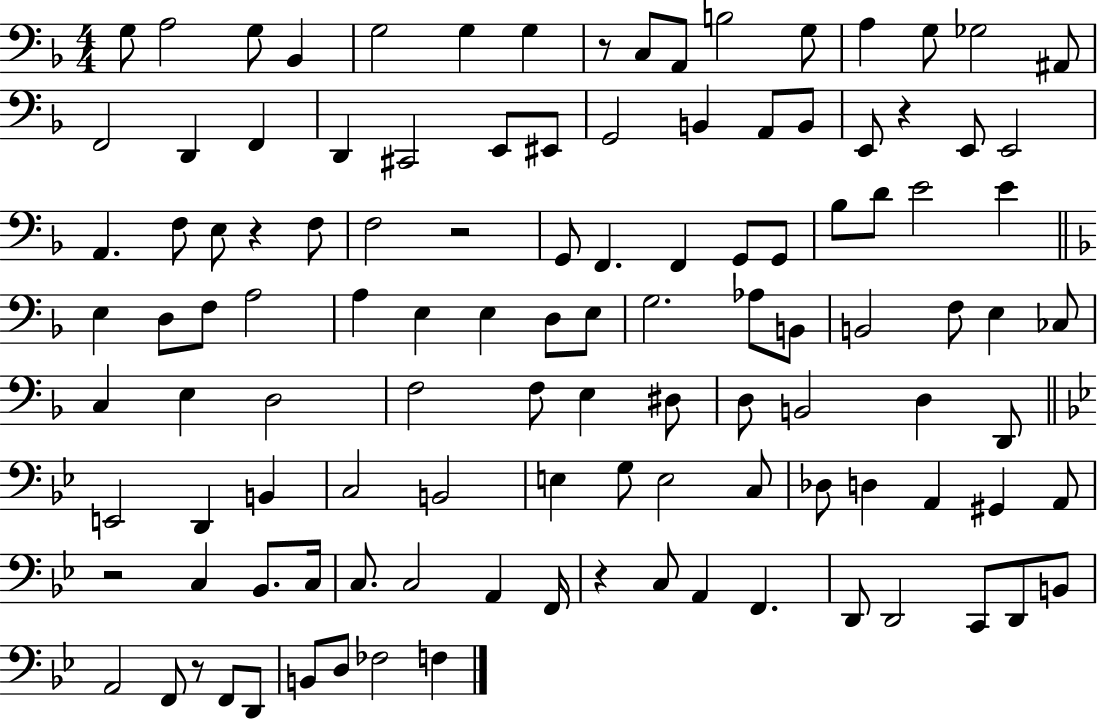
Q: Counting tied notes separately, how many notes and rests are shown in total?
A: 114